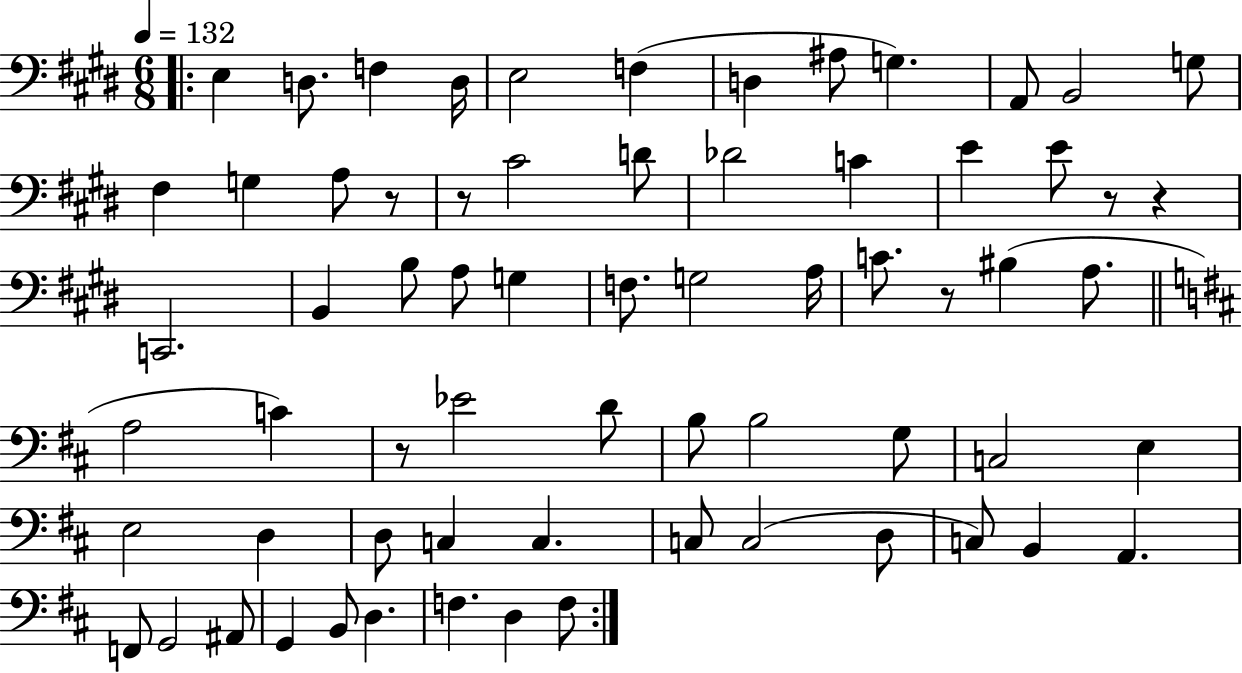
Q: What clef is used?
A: bass